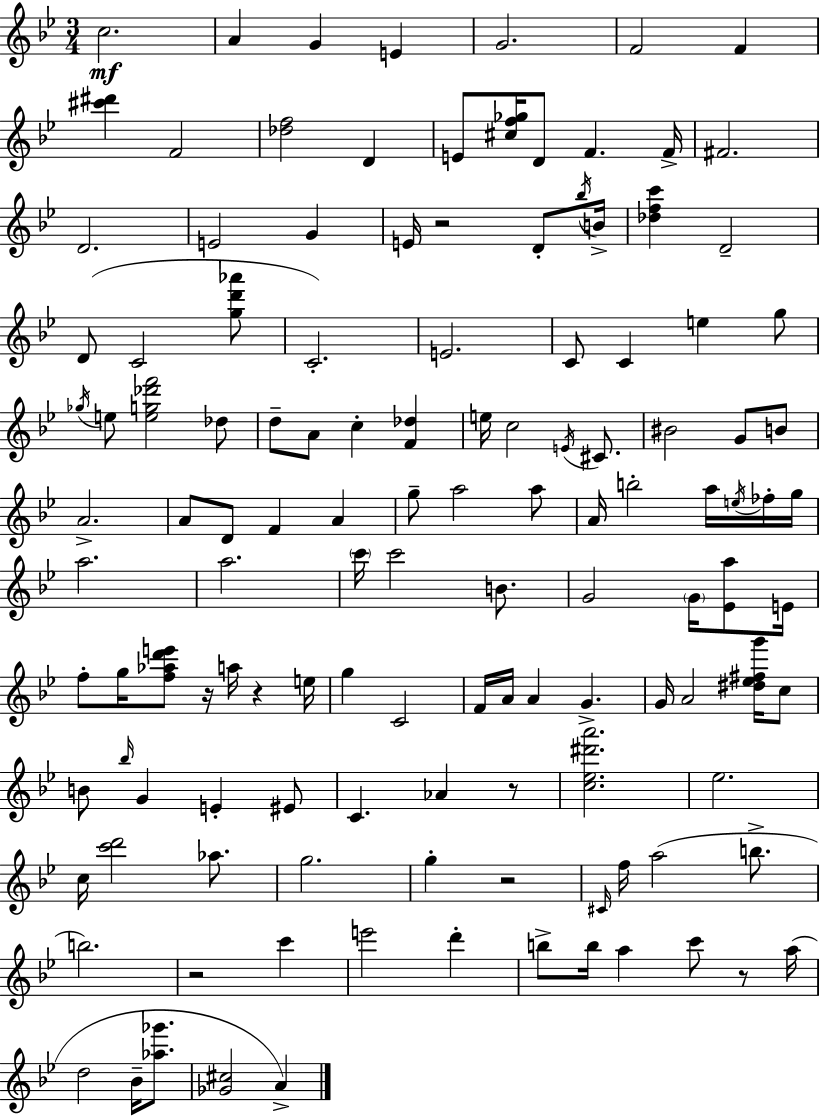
{
  \clef treble
  \numericTimeSignature
  \time 3/4
  \key bes \major
  c''2.\mf | a'4 g'4 e'4 | g'2. | f'2 f'4 | \break <cis''' dis'''>4 f'2 | <des'' f''>2 d'4 | e'8 <cis'' f'' ges''>16 d'8 f'4. f'16-> | fis'2. | \break d'2. | e'2 g'4 | e'16 r2 d'8-. \acciaccatura { bes''16 } b'16-> | <des'' f'' c'''>4 d'2-- | \break d'8( c'2 <g'' d''' aes'''>8 | c'2.-.) | e'2. | c'8 c'4 e''4 g''8 | \break \acciaccatura { ges''16 } e''8 <e'' g'' des''' f'''>2 des''8 | d''8-- a'8 c''4-. <f' des''>4 | e''16 c''2 \acciaccatura { e'16 } cis'8. | bis'2 g'8 b'8 | \break a'2.-> | a'8 d'8 f'4 a'4 | g''8-- a''2 a''8 | a'16 b''2-. a''16 \acciaccatura { e''16 } fes''16-. g''16 | \break a''2. | a''2. | \parenthesize c'''16 c'''2 b'8. | g'2 \parenthesize g'16 <ees' a''>8 e'16 | \break f''8-. g''16 <f'' aes'' d''' e'''>8 r16 a''16 r4 e''16 | g''4 c'2 | f'16 a'16 a'4 g'4.-> | g'16 a'2 <dis'' ees'' fis'' g'''>16 c''8 | \break b'8 \grace { bes''16 } g'4 e'4-. eis'8 | c'4. aes'4 r8 | <c'' ees'' dis''' a'''>2. | ees''2. | \break c''16 <c''' d'''>2 aes''8. | g''2. | g''4-. r2 | \grace { cis'16 } f''16 a''2( b''8.-> | \break b''2.) | r2 c'''4 | e'''2 d'''4-. | b''8-> b''16 a''4 c'''8 r8 a''16( | \break d''2 bes'16-- <aes'' ges'''>8. | <ges' cis''>2 a'4->) | \bar "|."
}